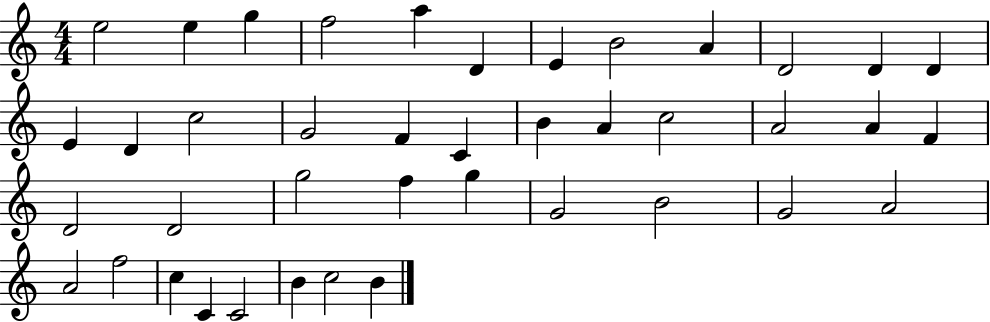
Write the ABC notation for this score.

X:1
T:
M:4/4
L:1/8
K:C
e4 e2 g2 | f4 a2 D2 | E2 B4 A2 | D4 D2 D2 |
E2 D2 c4 | G4 F2 C2 | B2 A2 c4 | A4 A2 F2 |
D4 D4 | g4 f2 g2 | G4 B4 | G4 A4 |
A4 f4 | c2 C2 C4 | B2 c4 B2 |]